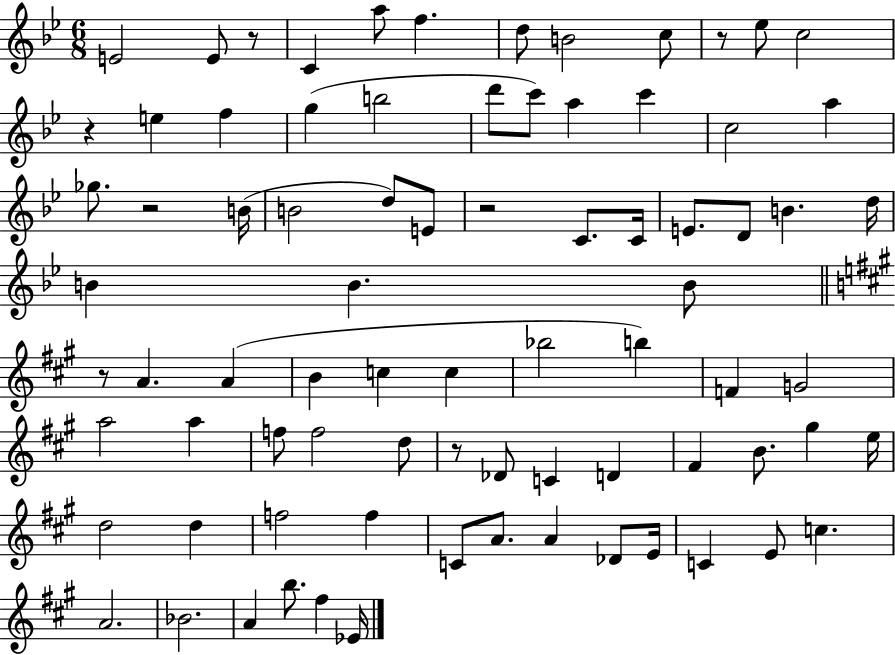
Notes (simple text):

E4/h E4/e R/e C4/q A5/e F5/q. D5/e B4/h C5/e R/e Eb5/e C5/h R/q E5/q F5/q G5/q B5/h D6/e C6/e A5/q C6/q C5/h A5/q Gb5/e. R/h B4/s B4/h D5/e E4/e R/h C4/e. C4/s E4/e. D4/e B4/q. D5/s B4/q B4/q. B4/e R/e A4/q. A4/q B4/q C5/q C5/q Bb5/h B5/q F4/q G4/h A5/h A5/q F5/e F5/h D5/e R/e Db4/e C4/q D4/q F#4/q B4/e. G#5/q E5/s D5/h D5/q F5/h F5/q C4/e A4/e. A4/q Db4/e E4/s C4/q E4/e C5/q. A4/h. Bb4/h. A4/q B5/e. F#5/q Eb4/s